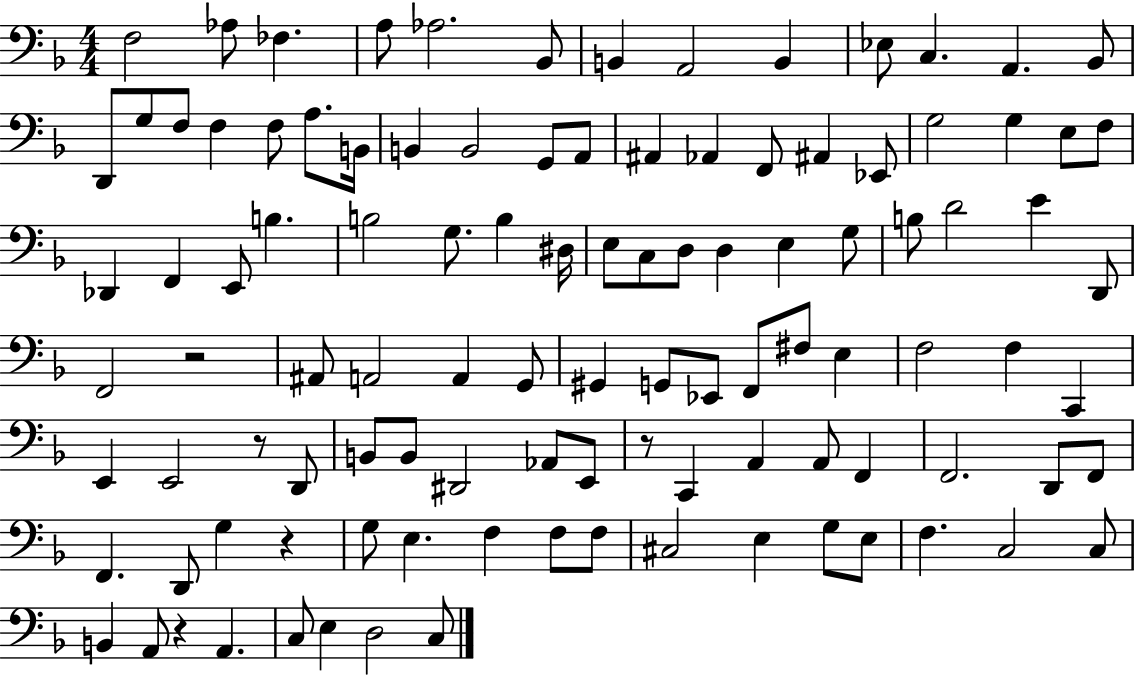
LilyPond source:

{
  \clef bass
  \numericTimeSignature
  \time 4/4
  \key f \major
  f2 aes8 fes4. | a8 aes2. bes,8 | b,4 a,2 b,4 | ees8 c4. a,4. bes,8 | \break d,8 g8 f8 f4 f8 a8. b,16 | b,4 b,2 g,8 a,8 | ais,4 aes,4 f,8 ais,4 ees,8 | g2 g4 e8 f8 | \break des,4 f,4 e,8 b4. | b2 g8. b4 dis16 | e8 c8 d8 d4 e4 g8 | b8 d'2 e'4 d,8 | \break f,2 r2 | ais,8 a,2 a,4 g,8 | gis,4 g,8 ees,8 f,8 fis8 e4 | f2 f4 c,4 | \break e,4 e,2 r8 d,8 | b,8 b,8 dis,2 aes,8 e,8 | r8 c,4 a,4 a,8 f,4 | f,2. d,8 f,8 | \break f,4. d,8 g4 r4 | g8 e4. f4 f8 f8 | cis2 e4 g8 e8 | f4. c2 c8 | \break b,4 a,8 r4 a,4. | c8 e4 d2 c8 | \bar "|."
}